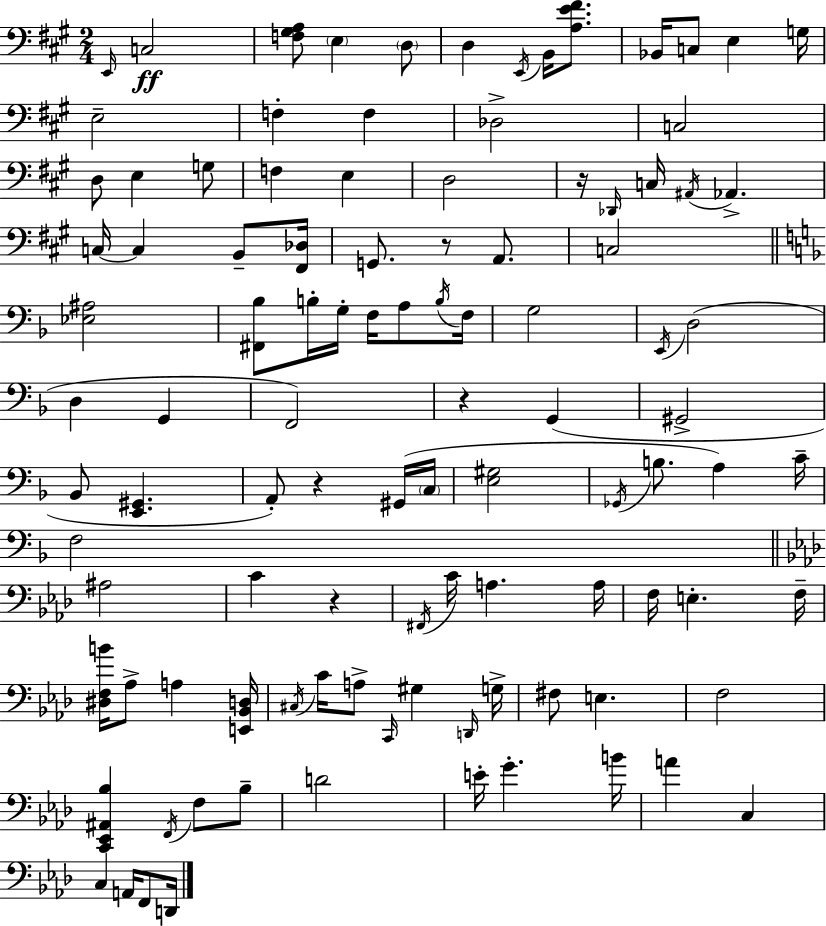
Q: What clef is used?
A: bass